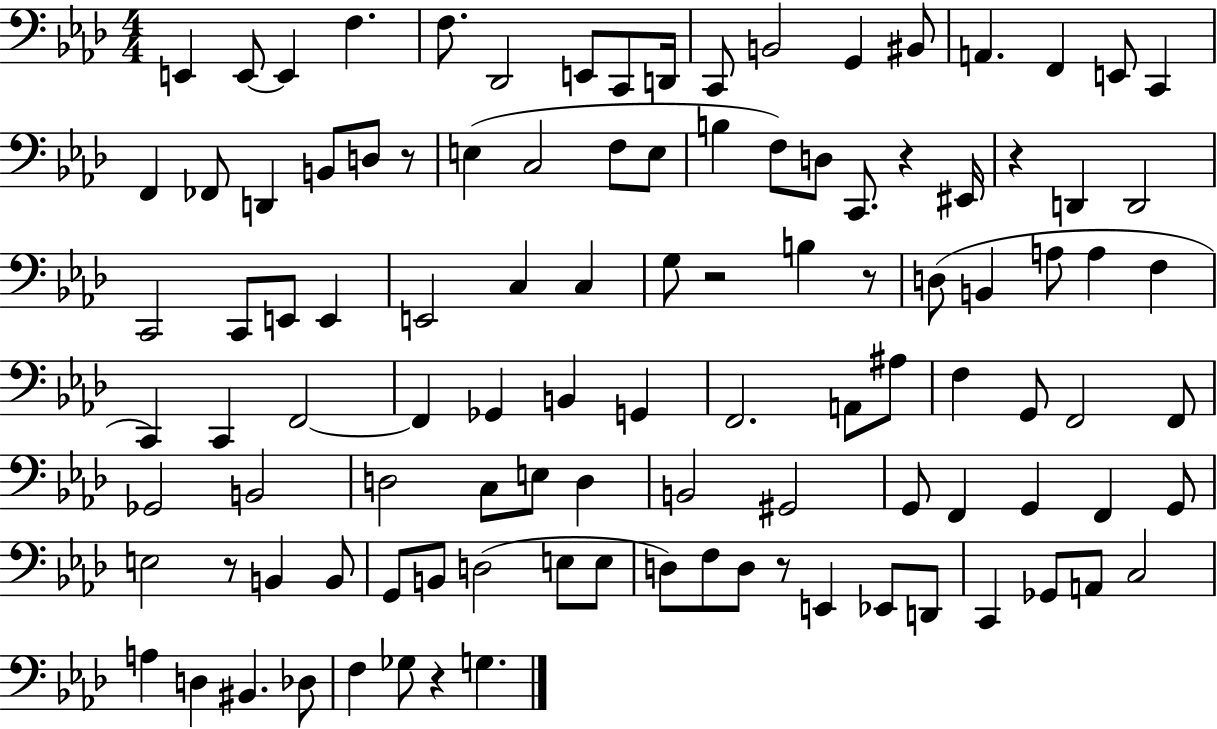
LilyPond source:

{
  \clef bass
  \numericTimeSignature
  \time 4/4
  \key aes \major
  e,4 e,8~ e,4 f4. | f8. des,2 e,8 c,8 d,16 | c,8 b,2 g,4 bis,8 | a,4. f,4 e,8 c,4 | \break f,4 fes,8 d,4 b,8 d8 r8 | e4( c2 f8 e8 | b4 f8) d8 c,8. r4 eis,16 | r4 d,4 d,2 | \break c,2 c,8 e,8 e,4 | e,2 c4 c4 | g8 r2 b4 r8 | d8( b,4 a8 a4 f4 | \break c,4) c,4 f,2~ | f,4 ges,4 b,4 g,4 | f,2. a,8 ais8 | f4 g,8 f,2 f,8 | \break ges,2 b,2 | d2 c8 e8 d4 | b,2 gis,2 | g,8 f,4 g,4 f,4 g,8 | \break e2 r8 b,4 b,8 | g,8 b,8 d2( e8 e8 | d8) f8 d8 r8 e,4 ees,8 d,8 | c,4 ges,8 a,8 c2 | \break a4 d4 bis,4. des8 | f4 ges8 r4 g4. | \bar "|."
}